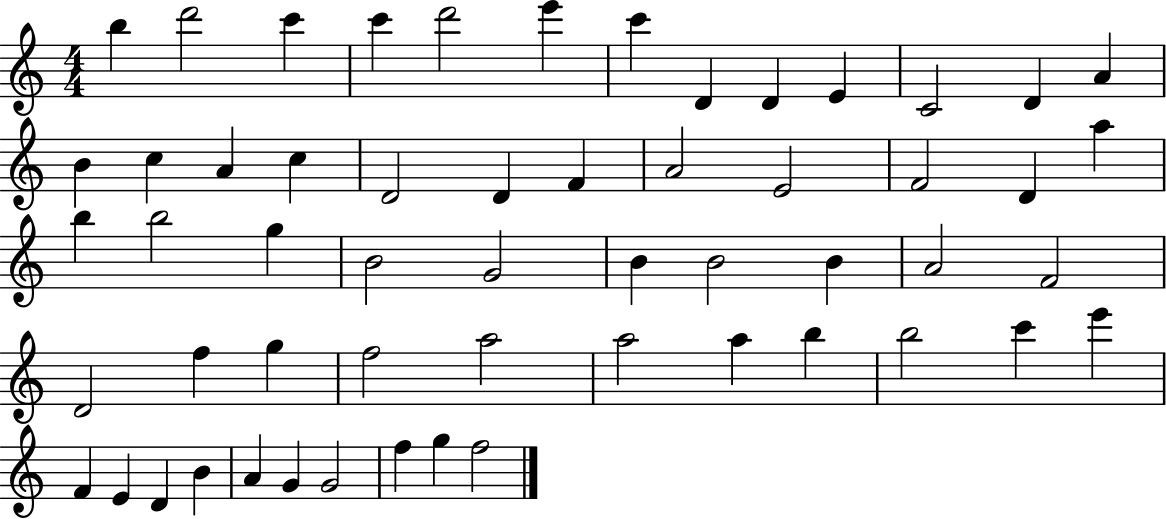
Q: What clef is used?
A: treble